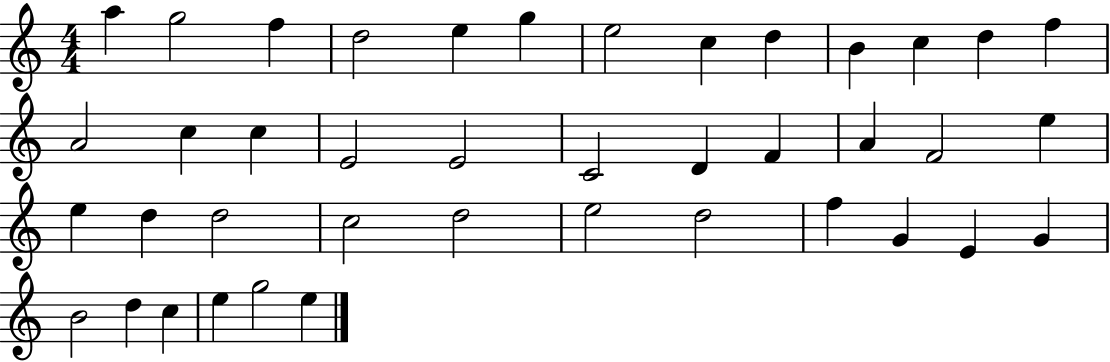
X:1
T:
M:4/4
L:1/8
K:C
a2 g4 f2 | d4 e2 g2 | e4 c2 d2 | B2 c2 d2 f2 |
A4 c2 c2 | E4 E4 | C4 D2 F2 | A2 F4 e2 |
e2 d2 d4 | c4 d4 | e4 d4 | f2 G2 E2 G2 |
B4 d2 c2 | e2 g4 e2 |]